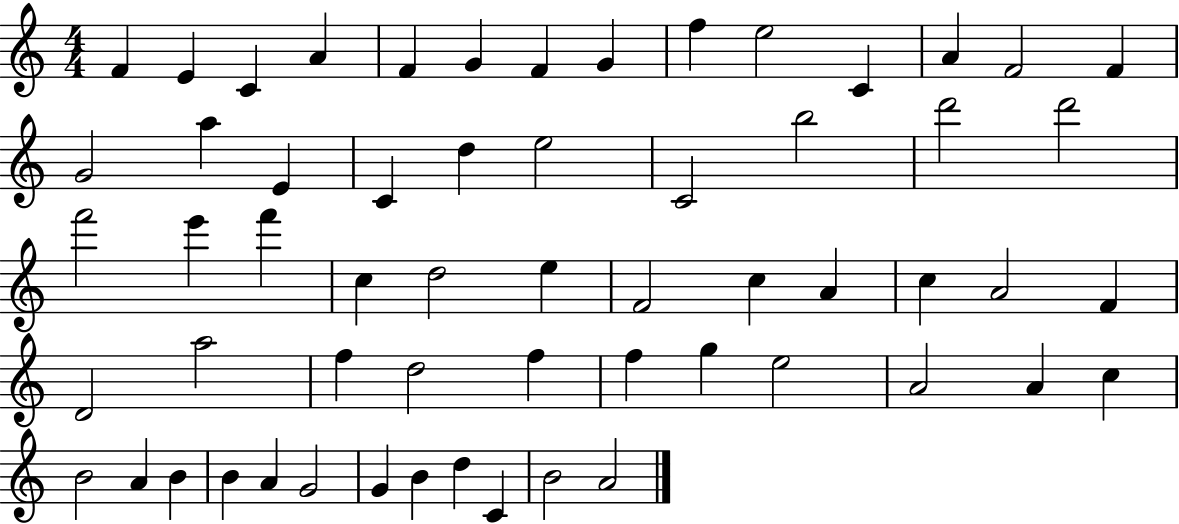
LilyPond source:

{
  \clef treble
  \numericTimeSignature
  \time 4/4
  \key c \major
  f'4 e'4 c'4 a'4 | f'4 g'4 f'4 g'4 | f''4 e''2 c'4 | a'4 f'2 f'4 | \break g'2 a''4 e'4 | c'4 d''4 e''2 | c'2 b''2 | d'''2 d'''2 | \break f'''2 e'''4 f'''4 | c''4 d''2 e''4 | f'2 c''4 a'4 | c''4 a'2 f'4 | \break d'2 a''2 | f''4 d''2 f''4 | f''4 g''4 e''2 | a'2 a'4 c''4 | \break b'2 a'4 b'4 | b'4 a'4 g'2 | g'4 b'4 d''4 c'4 | b'2 a'2 | \break \bar "|."
}